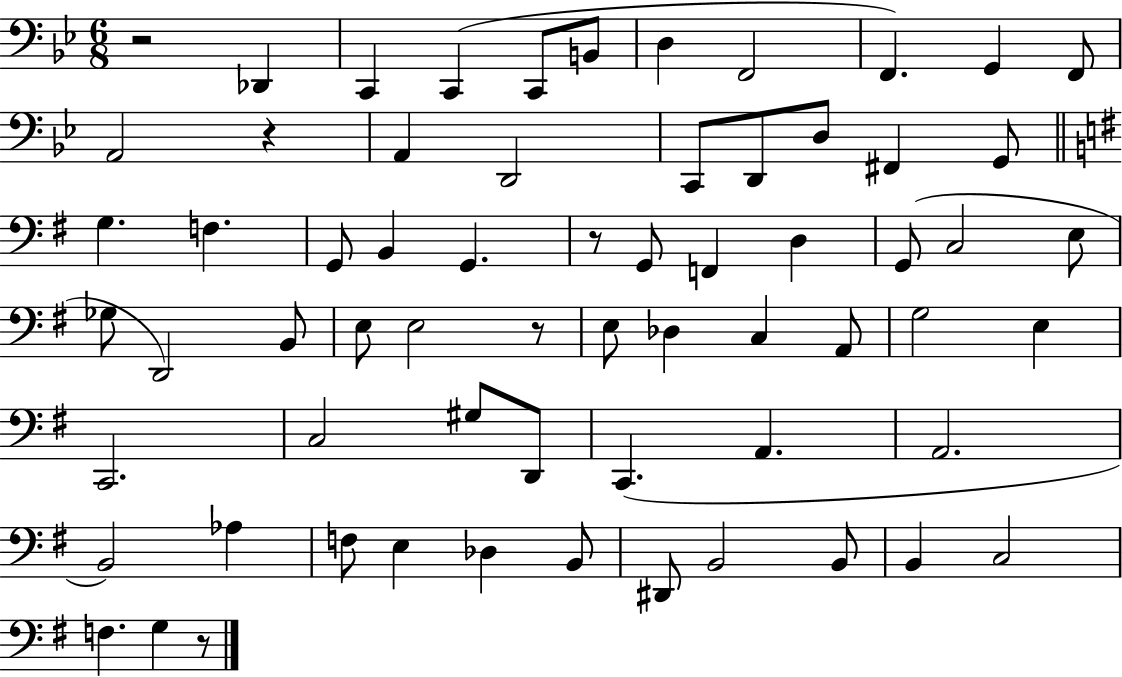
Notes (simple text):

R/h Db2/q C2/q C2/q C2/e B2/e D3/q F2/h F2/q. G2/q F2/e A2/h R/q A2/q D2/h C2/e D2/e D3/e F#2/q G2/e G3/q. F3/q. G2/e B2/q G2/q. R/e G2/e F2/q D3/q G2/e C3/h E3/e Gb3/e D2/h B2/e E3/e E3/h R/e E3/e Db3/q C3/q A2/e G3/h E3/q C2/h. C3/h G#3/e D2/e C2/q. A2/q. A2/h. B2/h Ab3/q F3/e E3/q Db3/q B2/e D#2/e B2/h B2/e B2/q C3/h F3/q. G3/q R/e